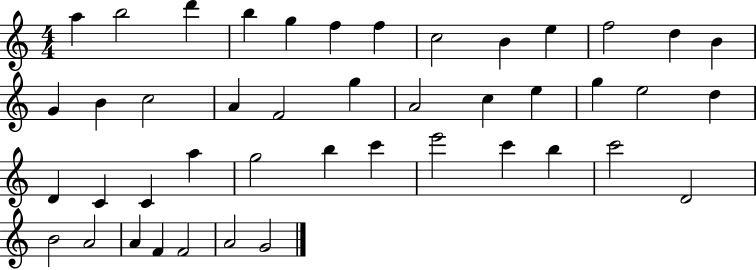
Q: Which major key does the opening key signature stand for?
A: C major